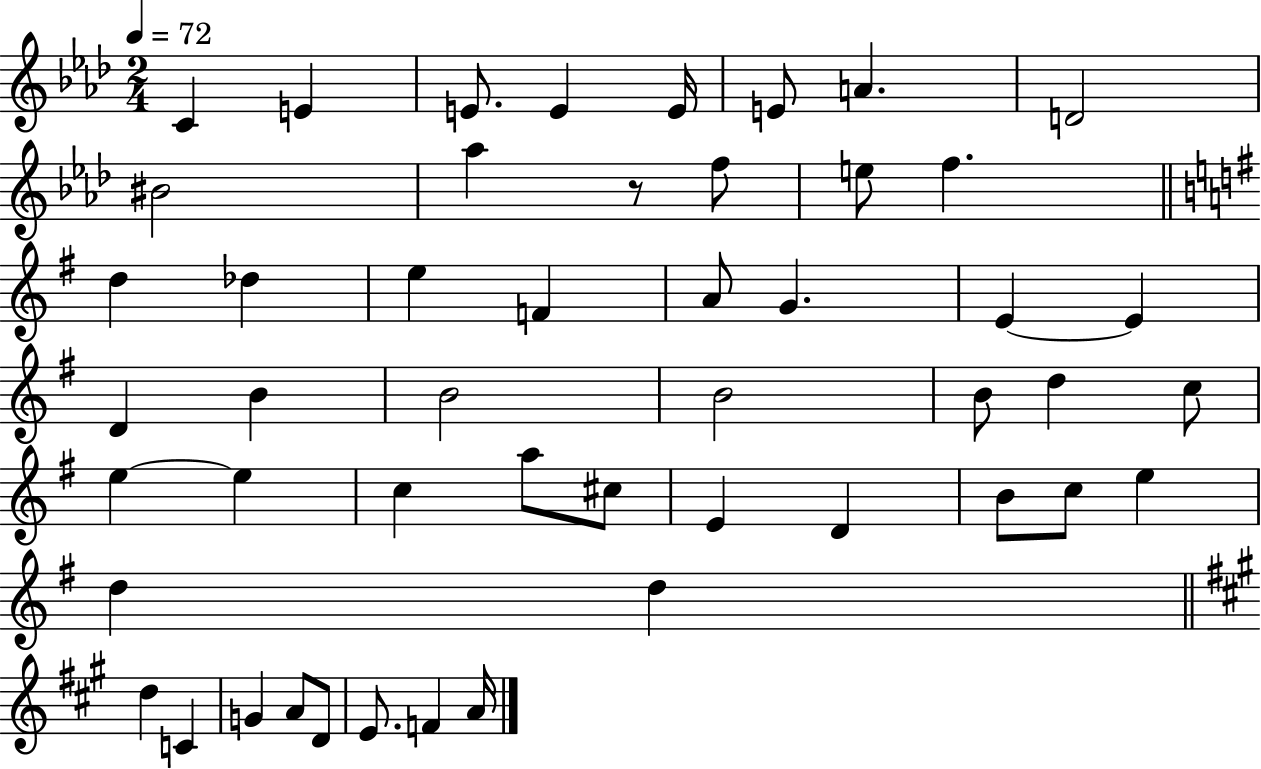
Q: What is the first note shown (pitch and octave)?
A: C4